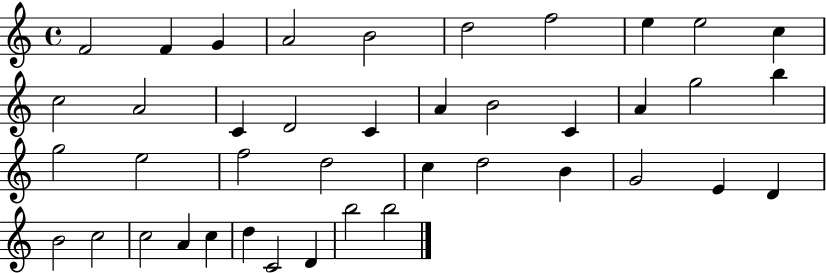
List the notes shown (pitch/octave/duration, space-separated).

F4/h F4/q G4/q A4/h B4/h D5/h F5/h E5/q E5/h C5/q C5/h A4/h C4/q D4/h C4/q A4/q B4/h C4/q A4/q G5/h B5/q G5/h E5/h F5/h D5/h C5/q D5/h B4/q G4/h E4/q D4/q B4/h C5/h C5/h A4/q C5/q D5/q C4/h D4/q B5/h B5/h